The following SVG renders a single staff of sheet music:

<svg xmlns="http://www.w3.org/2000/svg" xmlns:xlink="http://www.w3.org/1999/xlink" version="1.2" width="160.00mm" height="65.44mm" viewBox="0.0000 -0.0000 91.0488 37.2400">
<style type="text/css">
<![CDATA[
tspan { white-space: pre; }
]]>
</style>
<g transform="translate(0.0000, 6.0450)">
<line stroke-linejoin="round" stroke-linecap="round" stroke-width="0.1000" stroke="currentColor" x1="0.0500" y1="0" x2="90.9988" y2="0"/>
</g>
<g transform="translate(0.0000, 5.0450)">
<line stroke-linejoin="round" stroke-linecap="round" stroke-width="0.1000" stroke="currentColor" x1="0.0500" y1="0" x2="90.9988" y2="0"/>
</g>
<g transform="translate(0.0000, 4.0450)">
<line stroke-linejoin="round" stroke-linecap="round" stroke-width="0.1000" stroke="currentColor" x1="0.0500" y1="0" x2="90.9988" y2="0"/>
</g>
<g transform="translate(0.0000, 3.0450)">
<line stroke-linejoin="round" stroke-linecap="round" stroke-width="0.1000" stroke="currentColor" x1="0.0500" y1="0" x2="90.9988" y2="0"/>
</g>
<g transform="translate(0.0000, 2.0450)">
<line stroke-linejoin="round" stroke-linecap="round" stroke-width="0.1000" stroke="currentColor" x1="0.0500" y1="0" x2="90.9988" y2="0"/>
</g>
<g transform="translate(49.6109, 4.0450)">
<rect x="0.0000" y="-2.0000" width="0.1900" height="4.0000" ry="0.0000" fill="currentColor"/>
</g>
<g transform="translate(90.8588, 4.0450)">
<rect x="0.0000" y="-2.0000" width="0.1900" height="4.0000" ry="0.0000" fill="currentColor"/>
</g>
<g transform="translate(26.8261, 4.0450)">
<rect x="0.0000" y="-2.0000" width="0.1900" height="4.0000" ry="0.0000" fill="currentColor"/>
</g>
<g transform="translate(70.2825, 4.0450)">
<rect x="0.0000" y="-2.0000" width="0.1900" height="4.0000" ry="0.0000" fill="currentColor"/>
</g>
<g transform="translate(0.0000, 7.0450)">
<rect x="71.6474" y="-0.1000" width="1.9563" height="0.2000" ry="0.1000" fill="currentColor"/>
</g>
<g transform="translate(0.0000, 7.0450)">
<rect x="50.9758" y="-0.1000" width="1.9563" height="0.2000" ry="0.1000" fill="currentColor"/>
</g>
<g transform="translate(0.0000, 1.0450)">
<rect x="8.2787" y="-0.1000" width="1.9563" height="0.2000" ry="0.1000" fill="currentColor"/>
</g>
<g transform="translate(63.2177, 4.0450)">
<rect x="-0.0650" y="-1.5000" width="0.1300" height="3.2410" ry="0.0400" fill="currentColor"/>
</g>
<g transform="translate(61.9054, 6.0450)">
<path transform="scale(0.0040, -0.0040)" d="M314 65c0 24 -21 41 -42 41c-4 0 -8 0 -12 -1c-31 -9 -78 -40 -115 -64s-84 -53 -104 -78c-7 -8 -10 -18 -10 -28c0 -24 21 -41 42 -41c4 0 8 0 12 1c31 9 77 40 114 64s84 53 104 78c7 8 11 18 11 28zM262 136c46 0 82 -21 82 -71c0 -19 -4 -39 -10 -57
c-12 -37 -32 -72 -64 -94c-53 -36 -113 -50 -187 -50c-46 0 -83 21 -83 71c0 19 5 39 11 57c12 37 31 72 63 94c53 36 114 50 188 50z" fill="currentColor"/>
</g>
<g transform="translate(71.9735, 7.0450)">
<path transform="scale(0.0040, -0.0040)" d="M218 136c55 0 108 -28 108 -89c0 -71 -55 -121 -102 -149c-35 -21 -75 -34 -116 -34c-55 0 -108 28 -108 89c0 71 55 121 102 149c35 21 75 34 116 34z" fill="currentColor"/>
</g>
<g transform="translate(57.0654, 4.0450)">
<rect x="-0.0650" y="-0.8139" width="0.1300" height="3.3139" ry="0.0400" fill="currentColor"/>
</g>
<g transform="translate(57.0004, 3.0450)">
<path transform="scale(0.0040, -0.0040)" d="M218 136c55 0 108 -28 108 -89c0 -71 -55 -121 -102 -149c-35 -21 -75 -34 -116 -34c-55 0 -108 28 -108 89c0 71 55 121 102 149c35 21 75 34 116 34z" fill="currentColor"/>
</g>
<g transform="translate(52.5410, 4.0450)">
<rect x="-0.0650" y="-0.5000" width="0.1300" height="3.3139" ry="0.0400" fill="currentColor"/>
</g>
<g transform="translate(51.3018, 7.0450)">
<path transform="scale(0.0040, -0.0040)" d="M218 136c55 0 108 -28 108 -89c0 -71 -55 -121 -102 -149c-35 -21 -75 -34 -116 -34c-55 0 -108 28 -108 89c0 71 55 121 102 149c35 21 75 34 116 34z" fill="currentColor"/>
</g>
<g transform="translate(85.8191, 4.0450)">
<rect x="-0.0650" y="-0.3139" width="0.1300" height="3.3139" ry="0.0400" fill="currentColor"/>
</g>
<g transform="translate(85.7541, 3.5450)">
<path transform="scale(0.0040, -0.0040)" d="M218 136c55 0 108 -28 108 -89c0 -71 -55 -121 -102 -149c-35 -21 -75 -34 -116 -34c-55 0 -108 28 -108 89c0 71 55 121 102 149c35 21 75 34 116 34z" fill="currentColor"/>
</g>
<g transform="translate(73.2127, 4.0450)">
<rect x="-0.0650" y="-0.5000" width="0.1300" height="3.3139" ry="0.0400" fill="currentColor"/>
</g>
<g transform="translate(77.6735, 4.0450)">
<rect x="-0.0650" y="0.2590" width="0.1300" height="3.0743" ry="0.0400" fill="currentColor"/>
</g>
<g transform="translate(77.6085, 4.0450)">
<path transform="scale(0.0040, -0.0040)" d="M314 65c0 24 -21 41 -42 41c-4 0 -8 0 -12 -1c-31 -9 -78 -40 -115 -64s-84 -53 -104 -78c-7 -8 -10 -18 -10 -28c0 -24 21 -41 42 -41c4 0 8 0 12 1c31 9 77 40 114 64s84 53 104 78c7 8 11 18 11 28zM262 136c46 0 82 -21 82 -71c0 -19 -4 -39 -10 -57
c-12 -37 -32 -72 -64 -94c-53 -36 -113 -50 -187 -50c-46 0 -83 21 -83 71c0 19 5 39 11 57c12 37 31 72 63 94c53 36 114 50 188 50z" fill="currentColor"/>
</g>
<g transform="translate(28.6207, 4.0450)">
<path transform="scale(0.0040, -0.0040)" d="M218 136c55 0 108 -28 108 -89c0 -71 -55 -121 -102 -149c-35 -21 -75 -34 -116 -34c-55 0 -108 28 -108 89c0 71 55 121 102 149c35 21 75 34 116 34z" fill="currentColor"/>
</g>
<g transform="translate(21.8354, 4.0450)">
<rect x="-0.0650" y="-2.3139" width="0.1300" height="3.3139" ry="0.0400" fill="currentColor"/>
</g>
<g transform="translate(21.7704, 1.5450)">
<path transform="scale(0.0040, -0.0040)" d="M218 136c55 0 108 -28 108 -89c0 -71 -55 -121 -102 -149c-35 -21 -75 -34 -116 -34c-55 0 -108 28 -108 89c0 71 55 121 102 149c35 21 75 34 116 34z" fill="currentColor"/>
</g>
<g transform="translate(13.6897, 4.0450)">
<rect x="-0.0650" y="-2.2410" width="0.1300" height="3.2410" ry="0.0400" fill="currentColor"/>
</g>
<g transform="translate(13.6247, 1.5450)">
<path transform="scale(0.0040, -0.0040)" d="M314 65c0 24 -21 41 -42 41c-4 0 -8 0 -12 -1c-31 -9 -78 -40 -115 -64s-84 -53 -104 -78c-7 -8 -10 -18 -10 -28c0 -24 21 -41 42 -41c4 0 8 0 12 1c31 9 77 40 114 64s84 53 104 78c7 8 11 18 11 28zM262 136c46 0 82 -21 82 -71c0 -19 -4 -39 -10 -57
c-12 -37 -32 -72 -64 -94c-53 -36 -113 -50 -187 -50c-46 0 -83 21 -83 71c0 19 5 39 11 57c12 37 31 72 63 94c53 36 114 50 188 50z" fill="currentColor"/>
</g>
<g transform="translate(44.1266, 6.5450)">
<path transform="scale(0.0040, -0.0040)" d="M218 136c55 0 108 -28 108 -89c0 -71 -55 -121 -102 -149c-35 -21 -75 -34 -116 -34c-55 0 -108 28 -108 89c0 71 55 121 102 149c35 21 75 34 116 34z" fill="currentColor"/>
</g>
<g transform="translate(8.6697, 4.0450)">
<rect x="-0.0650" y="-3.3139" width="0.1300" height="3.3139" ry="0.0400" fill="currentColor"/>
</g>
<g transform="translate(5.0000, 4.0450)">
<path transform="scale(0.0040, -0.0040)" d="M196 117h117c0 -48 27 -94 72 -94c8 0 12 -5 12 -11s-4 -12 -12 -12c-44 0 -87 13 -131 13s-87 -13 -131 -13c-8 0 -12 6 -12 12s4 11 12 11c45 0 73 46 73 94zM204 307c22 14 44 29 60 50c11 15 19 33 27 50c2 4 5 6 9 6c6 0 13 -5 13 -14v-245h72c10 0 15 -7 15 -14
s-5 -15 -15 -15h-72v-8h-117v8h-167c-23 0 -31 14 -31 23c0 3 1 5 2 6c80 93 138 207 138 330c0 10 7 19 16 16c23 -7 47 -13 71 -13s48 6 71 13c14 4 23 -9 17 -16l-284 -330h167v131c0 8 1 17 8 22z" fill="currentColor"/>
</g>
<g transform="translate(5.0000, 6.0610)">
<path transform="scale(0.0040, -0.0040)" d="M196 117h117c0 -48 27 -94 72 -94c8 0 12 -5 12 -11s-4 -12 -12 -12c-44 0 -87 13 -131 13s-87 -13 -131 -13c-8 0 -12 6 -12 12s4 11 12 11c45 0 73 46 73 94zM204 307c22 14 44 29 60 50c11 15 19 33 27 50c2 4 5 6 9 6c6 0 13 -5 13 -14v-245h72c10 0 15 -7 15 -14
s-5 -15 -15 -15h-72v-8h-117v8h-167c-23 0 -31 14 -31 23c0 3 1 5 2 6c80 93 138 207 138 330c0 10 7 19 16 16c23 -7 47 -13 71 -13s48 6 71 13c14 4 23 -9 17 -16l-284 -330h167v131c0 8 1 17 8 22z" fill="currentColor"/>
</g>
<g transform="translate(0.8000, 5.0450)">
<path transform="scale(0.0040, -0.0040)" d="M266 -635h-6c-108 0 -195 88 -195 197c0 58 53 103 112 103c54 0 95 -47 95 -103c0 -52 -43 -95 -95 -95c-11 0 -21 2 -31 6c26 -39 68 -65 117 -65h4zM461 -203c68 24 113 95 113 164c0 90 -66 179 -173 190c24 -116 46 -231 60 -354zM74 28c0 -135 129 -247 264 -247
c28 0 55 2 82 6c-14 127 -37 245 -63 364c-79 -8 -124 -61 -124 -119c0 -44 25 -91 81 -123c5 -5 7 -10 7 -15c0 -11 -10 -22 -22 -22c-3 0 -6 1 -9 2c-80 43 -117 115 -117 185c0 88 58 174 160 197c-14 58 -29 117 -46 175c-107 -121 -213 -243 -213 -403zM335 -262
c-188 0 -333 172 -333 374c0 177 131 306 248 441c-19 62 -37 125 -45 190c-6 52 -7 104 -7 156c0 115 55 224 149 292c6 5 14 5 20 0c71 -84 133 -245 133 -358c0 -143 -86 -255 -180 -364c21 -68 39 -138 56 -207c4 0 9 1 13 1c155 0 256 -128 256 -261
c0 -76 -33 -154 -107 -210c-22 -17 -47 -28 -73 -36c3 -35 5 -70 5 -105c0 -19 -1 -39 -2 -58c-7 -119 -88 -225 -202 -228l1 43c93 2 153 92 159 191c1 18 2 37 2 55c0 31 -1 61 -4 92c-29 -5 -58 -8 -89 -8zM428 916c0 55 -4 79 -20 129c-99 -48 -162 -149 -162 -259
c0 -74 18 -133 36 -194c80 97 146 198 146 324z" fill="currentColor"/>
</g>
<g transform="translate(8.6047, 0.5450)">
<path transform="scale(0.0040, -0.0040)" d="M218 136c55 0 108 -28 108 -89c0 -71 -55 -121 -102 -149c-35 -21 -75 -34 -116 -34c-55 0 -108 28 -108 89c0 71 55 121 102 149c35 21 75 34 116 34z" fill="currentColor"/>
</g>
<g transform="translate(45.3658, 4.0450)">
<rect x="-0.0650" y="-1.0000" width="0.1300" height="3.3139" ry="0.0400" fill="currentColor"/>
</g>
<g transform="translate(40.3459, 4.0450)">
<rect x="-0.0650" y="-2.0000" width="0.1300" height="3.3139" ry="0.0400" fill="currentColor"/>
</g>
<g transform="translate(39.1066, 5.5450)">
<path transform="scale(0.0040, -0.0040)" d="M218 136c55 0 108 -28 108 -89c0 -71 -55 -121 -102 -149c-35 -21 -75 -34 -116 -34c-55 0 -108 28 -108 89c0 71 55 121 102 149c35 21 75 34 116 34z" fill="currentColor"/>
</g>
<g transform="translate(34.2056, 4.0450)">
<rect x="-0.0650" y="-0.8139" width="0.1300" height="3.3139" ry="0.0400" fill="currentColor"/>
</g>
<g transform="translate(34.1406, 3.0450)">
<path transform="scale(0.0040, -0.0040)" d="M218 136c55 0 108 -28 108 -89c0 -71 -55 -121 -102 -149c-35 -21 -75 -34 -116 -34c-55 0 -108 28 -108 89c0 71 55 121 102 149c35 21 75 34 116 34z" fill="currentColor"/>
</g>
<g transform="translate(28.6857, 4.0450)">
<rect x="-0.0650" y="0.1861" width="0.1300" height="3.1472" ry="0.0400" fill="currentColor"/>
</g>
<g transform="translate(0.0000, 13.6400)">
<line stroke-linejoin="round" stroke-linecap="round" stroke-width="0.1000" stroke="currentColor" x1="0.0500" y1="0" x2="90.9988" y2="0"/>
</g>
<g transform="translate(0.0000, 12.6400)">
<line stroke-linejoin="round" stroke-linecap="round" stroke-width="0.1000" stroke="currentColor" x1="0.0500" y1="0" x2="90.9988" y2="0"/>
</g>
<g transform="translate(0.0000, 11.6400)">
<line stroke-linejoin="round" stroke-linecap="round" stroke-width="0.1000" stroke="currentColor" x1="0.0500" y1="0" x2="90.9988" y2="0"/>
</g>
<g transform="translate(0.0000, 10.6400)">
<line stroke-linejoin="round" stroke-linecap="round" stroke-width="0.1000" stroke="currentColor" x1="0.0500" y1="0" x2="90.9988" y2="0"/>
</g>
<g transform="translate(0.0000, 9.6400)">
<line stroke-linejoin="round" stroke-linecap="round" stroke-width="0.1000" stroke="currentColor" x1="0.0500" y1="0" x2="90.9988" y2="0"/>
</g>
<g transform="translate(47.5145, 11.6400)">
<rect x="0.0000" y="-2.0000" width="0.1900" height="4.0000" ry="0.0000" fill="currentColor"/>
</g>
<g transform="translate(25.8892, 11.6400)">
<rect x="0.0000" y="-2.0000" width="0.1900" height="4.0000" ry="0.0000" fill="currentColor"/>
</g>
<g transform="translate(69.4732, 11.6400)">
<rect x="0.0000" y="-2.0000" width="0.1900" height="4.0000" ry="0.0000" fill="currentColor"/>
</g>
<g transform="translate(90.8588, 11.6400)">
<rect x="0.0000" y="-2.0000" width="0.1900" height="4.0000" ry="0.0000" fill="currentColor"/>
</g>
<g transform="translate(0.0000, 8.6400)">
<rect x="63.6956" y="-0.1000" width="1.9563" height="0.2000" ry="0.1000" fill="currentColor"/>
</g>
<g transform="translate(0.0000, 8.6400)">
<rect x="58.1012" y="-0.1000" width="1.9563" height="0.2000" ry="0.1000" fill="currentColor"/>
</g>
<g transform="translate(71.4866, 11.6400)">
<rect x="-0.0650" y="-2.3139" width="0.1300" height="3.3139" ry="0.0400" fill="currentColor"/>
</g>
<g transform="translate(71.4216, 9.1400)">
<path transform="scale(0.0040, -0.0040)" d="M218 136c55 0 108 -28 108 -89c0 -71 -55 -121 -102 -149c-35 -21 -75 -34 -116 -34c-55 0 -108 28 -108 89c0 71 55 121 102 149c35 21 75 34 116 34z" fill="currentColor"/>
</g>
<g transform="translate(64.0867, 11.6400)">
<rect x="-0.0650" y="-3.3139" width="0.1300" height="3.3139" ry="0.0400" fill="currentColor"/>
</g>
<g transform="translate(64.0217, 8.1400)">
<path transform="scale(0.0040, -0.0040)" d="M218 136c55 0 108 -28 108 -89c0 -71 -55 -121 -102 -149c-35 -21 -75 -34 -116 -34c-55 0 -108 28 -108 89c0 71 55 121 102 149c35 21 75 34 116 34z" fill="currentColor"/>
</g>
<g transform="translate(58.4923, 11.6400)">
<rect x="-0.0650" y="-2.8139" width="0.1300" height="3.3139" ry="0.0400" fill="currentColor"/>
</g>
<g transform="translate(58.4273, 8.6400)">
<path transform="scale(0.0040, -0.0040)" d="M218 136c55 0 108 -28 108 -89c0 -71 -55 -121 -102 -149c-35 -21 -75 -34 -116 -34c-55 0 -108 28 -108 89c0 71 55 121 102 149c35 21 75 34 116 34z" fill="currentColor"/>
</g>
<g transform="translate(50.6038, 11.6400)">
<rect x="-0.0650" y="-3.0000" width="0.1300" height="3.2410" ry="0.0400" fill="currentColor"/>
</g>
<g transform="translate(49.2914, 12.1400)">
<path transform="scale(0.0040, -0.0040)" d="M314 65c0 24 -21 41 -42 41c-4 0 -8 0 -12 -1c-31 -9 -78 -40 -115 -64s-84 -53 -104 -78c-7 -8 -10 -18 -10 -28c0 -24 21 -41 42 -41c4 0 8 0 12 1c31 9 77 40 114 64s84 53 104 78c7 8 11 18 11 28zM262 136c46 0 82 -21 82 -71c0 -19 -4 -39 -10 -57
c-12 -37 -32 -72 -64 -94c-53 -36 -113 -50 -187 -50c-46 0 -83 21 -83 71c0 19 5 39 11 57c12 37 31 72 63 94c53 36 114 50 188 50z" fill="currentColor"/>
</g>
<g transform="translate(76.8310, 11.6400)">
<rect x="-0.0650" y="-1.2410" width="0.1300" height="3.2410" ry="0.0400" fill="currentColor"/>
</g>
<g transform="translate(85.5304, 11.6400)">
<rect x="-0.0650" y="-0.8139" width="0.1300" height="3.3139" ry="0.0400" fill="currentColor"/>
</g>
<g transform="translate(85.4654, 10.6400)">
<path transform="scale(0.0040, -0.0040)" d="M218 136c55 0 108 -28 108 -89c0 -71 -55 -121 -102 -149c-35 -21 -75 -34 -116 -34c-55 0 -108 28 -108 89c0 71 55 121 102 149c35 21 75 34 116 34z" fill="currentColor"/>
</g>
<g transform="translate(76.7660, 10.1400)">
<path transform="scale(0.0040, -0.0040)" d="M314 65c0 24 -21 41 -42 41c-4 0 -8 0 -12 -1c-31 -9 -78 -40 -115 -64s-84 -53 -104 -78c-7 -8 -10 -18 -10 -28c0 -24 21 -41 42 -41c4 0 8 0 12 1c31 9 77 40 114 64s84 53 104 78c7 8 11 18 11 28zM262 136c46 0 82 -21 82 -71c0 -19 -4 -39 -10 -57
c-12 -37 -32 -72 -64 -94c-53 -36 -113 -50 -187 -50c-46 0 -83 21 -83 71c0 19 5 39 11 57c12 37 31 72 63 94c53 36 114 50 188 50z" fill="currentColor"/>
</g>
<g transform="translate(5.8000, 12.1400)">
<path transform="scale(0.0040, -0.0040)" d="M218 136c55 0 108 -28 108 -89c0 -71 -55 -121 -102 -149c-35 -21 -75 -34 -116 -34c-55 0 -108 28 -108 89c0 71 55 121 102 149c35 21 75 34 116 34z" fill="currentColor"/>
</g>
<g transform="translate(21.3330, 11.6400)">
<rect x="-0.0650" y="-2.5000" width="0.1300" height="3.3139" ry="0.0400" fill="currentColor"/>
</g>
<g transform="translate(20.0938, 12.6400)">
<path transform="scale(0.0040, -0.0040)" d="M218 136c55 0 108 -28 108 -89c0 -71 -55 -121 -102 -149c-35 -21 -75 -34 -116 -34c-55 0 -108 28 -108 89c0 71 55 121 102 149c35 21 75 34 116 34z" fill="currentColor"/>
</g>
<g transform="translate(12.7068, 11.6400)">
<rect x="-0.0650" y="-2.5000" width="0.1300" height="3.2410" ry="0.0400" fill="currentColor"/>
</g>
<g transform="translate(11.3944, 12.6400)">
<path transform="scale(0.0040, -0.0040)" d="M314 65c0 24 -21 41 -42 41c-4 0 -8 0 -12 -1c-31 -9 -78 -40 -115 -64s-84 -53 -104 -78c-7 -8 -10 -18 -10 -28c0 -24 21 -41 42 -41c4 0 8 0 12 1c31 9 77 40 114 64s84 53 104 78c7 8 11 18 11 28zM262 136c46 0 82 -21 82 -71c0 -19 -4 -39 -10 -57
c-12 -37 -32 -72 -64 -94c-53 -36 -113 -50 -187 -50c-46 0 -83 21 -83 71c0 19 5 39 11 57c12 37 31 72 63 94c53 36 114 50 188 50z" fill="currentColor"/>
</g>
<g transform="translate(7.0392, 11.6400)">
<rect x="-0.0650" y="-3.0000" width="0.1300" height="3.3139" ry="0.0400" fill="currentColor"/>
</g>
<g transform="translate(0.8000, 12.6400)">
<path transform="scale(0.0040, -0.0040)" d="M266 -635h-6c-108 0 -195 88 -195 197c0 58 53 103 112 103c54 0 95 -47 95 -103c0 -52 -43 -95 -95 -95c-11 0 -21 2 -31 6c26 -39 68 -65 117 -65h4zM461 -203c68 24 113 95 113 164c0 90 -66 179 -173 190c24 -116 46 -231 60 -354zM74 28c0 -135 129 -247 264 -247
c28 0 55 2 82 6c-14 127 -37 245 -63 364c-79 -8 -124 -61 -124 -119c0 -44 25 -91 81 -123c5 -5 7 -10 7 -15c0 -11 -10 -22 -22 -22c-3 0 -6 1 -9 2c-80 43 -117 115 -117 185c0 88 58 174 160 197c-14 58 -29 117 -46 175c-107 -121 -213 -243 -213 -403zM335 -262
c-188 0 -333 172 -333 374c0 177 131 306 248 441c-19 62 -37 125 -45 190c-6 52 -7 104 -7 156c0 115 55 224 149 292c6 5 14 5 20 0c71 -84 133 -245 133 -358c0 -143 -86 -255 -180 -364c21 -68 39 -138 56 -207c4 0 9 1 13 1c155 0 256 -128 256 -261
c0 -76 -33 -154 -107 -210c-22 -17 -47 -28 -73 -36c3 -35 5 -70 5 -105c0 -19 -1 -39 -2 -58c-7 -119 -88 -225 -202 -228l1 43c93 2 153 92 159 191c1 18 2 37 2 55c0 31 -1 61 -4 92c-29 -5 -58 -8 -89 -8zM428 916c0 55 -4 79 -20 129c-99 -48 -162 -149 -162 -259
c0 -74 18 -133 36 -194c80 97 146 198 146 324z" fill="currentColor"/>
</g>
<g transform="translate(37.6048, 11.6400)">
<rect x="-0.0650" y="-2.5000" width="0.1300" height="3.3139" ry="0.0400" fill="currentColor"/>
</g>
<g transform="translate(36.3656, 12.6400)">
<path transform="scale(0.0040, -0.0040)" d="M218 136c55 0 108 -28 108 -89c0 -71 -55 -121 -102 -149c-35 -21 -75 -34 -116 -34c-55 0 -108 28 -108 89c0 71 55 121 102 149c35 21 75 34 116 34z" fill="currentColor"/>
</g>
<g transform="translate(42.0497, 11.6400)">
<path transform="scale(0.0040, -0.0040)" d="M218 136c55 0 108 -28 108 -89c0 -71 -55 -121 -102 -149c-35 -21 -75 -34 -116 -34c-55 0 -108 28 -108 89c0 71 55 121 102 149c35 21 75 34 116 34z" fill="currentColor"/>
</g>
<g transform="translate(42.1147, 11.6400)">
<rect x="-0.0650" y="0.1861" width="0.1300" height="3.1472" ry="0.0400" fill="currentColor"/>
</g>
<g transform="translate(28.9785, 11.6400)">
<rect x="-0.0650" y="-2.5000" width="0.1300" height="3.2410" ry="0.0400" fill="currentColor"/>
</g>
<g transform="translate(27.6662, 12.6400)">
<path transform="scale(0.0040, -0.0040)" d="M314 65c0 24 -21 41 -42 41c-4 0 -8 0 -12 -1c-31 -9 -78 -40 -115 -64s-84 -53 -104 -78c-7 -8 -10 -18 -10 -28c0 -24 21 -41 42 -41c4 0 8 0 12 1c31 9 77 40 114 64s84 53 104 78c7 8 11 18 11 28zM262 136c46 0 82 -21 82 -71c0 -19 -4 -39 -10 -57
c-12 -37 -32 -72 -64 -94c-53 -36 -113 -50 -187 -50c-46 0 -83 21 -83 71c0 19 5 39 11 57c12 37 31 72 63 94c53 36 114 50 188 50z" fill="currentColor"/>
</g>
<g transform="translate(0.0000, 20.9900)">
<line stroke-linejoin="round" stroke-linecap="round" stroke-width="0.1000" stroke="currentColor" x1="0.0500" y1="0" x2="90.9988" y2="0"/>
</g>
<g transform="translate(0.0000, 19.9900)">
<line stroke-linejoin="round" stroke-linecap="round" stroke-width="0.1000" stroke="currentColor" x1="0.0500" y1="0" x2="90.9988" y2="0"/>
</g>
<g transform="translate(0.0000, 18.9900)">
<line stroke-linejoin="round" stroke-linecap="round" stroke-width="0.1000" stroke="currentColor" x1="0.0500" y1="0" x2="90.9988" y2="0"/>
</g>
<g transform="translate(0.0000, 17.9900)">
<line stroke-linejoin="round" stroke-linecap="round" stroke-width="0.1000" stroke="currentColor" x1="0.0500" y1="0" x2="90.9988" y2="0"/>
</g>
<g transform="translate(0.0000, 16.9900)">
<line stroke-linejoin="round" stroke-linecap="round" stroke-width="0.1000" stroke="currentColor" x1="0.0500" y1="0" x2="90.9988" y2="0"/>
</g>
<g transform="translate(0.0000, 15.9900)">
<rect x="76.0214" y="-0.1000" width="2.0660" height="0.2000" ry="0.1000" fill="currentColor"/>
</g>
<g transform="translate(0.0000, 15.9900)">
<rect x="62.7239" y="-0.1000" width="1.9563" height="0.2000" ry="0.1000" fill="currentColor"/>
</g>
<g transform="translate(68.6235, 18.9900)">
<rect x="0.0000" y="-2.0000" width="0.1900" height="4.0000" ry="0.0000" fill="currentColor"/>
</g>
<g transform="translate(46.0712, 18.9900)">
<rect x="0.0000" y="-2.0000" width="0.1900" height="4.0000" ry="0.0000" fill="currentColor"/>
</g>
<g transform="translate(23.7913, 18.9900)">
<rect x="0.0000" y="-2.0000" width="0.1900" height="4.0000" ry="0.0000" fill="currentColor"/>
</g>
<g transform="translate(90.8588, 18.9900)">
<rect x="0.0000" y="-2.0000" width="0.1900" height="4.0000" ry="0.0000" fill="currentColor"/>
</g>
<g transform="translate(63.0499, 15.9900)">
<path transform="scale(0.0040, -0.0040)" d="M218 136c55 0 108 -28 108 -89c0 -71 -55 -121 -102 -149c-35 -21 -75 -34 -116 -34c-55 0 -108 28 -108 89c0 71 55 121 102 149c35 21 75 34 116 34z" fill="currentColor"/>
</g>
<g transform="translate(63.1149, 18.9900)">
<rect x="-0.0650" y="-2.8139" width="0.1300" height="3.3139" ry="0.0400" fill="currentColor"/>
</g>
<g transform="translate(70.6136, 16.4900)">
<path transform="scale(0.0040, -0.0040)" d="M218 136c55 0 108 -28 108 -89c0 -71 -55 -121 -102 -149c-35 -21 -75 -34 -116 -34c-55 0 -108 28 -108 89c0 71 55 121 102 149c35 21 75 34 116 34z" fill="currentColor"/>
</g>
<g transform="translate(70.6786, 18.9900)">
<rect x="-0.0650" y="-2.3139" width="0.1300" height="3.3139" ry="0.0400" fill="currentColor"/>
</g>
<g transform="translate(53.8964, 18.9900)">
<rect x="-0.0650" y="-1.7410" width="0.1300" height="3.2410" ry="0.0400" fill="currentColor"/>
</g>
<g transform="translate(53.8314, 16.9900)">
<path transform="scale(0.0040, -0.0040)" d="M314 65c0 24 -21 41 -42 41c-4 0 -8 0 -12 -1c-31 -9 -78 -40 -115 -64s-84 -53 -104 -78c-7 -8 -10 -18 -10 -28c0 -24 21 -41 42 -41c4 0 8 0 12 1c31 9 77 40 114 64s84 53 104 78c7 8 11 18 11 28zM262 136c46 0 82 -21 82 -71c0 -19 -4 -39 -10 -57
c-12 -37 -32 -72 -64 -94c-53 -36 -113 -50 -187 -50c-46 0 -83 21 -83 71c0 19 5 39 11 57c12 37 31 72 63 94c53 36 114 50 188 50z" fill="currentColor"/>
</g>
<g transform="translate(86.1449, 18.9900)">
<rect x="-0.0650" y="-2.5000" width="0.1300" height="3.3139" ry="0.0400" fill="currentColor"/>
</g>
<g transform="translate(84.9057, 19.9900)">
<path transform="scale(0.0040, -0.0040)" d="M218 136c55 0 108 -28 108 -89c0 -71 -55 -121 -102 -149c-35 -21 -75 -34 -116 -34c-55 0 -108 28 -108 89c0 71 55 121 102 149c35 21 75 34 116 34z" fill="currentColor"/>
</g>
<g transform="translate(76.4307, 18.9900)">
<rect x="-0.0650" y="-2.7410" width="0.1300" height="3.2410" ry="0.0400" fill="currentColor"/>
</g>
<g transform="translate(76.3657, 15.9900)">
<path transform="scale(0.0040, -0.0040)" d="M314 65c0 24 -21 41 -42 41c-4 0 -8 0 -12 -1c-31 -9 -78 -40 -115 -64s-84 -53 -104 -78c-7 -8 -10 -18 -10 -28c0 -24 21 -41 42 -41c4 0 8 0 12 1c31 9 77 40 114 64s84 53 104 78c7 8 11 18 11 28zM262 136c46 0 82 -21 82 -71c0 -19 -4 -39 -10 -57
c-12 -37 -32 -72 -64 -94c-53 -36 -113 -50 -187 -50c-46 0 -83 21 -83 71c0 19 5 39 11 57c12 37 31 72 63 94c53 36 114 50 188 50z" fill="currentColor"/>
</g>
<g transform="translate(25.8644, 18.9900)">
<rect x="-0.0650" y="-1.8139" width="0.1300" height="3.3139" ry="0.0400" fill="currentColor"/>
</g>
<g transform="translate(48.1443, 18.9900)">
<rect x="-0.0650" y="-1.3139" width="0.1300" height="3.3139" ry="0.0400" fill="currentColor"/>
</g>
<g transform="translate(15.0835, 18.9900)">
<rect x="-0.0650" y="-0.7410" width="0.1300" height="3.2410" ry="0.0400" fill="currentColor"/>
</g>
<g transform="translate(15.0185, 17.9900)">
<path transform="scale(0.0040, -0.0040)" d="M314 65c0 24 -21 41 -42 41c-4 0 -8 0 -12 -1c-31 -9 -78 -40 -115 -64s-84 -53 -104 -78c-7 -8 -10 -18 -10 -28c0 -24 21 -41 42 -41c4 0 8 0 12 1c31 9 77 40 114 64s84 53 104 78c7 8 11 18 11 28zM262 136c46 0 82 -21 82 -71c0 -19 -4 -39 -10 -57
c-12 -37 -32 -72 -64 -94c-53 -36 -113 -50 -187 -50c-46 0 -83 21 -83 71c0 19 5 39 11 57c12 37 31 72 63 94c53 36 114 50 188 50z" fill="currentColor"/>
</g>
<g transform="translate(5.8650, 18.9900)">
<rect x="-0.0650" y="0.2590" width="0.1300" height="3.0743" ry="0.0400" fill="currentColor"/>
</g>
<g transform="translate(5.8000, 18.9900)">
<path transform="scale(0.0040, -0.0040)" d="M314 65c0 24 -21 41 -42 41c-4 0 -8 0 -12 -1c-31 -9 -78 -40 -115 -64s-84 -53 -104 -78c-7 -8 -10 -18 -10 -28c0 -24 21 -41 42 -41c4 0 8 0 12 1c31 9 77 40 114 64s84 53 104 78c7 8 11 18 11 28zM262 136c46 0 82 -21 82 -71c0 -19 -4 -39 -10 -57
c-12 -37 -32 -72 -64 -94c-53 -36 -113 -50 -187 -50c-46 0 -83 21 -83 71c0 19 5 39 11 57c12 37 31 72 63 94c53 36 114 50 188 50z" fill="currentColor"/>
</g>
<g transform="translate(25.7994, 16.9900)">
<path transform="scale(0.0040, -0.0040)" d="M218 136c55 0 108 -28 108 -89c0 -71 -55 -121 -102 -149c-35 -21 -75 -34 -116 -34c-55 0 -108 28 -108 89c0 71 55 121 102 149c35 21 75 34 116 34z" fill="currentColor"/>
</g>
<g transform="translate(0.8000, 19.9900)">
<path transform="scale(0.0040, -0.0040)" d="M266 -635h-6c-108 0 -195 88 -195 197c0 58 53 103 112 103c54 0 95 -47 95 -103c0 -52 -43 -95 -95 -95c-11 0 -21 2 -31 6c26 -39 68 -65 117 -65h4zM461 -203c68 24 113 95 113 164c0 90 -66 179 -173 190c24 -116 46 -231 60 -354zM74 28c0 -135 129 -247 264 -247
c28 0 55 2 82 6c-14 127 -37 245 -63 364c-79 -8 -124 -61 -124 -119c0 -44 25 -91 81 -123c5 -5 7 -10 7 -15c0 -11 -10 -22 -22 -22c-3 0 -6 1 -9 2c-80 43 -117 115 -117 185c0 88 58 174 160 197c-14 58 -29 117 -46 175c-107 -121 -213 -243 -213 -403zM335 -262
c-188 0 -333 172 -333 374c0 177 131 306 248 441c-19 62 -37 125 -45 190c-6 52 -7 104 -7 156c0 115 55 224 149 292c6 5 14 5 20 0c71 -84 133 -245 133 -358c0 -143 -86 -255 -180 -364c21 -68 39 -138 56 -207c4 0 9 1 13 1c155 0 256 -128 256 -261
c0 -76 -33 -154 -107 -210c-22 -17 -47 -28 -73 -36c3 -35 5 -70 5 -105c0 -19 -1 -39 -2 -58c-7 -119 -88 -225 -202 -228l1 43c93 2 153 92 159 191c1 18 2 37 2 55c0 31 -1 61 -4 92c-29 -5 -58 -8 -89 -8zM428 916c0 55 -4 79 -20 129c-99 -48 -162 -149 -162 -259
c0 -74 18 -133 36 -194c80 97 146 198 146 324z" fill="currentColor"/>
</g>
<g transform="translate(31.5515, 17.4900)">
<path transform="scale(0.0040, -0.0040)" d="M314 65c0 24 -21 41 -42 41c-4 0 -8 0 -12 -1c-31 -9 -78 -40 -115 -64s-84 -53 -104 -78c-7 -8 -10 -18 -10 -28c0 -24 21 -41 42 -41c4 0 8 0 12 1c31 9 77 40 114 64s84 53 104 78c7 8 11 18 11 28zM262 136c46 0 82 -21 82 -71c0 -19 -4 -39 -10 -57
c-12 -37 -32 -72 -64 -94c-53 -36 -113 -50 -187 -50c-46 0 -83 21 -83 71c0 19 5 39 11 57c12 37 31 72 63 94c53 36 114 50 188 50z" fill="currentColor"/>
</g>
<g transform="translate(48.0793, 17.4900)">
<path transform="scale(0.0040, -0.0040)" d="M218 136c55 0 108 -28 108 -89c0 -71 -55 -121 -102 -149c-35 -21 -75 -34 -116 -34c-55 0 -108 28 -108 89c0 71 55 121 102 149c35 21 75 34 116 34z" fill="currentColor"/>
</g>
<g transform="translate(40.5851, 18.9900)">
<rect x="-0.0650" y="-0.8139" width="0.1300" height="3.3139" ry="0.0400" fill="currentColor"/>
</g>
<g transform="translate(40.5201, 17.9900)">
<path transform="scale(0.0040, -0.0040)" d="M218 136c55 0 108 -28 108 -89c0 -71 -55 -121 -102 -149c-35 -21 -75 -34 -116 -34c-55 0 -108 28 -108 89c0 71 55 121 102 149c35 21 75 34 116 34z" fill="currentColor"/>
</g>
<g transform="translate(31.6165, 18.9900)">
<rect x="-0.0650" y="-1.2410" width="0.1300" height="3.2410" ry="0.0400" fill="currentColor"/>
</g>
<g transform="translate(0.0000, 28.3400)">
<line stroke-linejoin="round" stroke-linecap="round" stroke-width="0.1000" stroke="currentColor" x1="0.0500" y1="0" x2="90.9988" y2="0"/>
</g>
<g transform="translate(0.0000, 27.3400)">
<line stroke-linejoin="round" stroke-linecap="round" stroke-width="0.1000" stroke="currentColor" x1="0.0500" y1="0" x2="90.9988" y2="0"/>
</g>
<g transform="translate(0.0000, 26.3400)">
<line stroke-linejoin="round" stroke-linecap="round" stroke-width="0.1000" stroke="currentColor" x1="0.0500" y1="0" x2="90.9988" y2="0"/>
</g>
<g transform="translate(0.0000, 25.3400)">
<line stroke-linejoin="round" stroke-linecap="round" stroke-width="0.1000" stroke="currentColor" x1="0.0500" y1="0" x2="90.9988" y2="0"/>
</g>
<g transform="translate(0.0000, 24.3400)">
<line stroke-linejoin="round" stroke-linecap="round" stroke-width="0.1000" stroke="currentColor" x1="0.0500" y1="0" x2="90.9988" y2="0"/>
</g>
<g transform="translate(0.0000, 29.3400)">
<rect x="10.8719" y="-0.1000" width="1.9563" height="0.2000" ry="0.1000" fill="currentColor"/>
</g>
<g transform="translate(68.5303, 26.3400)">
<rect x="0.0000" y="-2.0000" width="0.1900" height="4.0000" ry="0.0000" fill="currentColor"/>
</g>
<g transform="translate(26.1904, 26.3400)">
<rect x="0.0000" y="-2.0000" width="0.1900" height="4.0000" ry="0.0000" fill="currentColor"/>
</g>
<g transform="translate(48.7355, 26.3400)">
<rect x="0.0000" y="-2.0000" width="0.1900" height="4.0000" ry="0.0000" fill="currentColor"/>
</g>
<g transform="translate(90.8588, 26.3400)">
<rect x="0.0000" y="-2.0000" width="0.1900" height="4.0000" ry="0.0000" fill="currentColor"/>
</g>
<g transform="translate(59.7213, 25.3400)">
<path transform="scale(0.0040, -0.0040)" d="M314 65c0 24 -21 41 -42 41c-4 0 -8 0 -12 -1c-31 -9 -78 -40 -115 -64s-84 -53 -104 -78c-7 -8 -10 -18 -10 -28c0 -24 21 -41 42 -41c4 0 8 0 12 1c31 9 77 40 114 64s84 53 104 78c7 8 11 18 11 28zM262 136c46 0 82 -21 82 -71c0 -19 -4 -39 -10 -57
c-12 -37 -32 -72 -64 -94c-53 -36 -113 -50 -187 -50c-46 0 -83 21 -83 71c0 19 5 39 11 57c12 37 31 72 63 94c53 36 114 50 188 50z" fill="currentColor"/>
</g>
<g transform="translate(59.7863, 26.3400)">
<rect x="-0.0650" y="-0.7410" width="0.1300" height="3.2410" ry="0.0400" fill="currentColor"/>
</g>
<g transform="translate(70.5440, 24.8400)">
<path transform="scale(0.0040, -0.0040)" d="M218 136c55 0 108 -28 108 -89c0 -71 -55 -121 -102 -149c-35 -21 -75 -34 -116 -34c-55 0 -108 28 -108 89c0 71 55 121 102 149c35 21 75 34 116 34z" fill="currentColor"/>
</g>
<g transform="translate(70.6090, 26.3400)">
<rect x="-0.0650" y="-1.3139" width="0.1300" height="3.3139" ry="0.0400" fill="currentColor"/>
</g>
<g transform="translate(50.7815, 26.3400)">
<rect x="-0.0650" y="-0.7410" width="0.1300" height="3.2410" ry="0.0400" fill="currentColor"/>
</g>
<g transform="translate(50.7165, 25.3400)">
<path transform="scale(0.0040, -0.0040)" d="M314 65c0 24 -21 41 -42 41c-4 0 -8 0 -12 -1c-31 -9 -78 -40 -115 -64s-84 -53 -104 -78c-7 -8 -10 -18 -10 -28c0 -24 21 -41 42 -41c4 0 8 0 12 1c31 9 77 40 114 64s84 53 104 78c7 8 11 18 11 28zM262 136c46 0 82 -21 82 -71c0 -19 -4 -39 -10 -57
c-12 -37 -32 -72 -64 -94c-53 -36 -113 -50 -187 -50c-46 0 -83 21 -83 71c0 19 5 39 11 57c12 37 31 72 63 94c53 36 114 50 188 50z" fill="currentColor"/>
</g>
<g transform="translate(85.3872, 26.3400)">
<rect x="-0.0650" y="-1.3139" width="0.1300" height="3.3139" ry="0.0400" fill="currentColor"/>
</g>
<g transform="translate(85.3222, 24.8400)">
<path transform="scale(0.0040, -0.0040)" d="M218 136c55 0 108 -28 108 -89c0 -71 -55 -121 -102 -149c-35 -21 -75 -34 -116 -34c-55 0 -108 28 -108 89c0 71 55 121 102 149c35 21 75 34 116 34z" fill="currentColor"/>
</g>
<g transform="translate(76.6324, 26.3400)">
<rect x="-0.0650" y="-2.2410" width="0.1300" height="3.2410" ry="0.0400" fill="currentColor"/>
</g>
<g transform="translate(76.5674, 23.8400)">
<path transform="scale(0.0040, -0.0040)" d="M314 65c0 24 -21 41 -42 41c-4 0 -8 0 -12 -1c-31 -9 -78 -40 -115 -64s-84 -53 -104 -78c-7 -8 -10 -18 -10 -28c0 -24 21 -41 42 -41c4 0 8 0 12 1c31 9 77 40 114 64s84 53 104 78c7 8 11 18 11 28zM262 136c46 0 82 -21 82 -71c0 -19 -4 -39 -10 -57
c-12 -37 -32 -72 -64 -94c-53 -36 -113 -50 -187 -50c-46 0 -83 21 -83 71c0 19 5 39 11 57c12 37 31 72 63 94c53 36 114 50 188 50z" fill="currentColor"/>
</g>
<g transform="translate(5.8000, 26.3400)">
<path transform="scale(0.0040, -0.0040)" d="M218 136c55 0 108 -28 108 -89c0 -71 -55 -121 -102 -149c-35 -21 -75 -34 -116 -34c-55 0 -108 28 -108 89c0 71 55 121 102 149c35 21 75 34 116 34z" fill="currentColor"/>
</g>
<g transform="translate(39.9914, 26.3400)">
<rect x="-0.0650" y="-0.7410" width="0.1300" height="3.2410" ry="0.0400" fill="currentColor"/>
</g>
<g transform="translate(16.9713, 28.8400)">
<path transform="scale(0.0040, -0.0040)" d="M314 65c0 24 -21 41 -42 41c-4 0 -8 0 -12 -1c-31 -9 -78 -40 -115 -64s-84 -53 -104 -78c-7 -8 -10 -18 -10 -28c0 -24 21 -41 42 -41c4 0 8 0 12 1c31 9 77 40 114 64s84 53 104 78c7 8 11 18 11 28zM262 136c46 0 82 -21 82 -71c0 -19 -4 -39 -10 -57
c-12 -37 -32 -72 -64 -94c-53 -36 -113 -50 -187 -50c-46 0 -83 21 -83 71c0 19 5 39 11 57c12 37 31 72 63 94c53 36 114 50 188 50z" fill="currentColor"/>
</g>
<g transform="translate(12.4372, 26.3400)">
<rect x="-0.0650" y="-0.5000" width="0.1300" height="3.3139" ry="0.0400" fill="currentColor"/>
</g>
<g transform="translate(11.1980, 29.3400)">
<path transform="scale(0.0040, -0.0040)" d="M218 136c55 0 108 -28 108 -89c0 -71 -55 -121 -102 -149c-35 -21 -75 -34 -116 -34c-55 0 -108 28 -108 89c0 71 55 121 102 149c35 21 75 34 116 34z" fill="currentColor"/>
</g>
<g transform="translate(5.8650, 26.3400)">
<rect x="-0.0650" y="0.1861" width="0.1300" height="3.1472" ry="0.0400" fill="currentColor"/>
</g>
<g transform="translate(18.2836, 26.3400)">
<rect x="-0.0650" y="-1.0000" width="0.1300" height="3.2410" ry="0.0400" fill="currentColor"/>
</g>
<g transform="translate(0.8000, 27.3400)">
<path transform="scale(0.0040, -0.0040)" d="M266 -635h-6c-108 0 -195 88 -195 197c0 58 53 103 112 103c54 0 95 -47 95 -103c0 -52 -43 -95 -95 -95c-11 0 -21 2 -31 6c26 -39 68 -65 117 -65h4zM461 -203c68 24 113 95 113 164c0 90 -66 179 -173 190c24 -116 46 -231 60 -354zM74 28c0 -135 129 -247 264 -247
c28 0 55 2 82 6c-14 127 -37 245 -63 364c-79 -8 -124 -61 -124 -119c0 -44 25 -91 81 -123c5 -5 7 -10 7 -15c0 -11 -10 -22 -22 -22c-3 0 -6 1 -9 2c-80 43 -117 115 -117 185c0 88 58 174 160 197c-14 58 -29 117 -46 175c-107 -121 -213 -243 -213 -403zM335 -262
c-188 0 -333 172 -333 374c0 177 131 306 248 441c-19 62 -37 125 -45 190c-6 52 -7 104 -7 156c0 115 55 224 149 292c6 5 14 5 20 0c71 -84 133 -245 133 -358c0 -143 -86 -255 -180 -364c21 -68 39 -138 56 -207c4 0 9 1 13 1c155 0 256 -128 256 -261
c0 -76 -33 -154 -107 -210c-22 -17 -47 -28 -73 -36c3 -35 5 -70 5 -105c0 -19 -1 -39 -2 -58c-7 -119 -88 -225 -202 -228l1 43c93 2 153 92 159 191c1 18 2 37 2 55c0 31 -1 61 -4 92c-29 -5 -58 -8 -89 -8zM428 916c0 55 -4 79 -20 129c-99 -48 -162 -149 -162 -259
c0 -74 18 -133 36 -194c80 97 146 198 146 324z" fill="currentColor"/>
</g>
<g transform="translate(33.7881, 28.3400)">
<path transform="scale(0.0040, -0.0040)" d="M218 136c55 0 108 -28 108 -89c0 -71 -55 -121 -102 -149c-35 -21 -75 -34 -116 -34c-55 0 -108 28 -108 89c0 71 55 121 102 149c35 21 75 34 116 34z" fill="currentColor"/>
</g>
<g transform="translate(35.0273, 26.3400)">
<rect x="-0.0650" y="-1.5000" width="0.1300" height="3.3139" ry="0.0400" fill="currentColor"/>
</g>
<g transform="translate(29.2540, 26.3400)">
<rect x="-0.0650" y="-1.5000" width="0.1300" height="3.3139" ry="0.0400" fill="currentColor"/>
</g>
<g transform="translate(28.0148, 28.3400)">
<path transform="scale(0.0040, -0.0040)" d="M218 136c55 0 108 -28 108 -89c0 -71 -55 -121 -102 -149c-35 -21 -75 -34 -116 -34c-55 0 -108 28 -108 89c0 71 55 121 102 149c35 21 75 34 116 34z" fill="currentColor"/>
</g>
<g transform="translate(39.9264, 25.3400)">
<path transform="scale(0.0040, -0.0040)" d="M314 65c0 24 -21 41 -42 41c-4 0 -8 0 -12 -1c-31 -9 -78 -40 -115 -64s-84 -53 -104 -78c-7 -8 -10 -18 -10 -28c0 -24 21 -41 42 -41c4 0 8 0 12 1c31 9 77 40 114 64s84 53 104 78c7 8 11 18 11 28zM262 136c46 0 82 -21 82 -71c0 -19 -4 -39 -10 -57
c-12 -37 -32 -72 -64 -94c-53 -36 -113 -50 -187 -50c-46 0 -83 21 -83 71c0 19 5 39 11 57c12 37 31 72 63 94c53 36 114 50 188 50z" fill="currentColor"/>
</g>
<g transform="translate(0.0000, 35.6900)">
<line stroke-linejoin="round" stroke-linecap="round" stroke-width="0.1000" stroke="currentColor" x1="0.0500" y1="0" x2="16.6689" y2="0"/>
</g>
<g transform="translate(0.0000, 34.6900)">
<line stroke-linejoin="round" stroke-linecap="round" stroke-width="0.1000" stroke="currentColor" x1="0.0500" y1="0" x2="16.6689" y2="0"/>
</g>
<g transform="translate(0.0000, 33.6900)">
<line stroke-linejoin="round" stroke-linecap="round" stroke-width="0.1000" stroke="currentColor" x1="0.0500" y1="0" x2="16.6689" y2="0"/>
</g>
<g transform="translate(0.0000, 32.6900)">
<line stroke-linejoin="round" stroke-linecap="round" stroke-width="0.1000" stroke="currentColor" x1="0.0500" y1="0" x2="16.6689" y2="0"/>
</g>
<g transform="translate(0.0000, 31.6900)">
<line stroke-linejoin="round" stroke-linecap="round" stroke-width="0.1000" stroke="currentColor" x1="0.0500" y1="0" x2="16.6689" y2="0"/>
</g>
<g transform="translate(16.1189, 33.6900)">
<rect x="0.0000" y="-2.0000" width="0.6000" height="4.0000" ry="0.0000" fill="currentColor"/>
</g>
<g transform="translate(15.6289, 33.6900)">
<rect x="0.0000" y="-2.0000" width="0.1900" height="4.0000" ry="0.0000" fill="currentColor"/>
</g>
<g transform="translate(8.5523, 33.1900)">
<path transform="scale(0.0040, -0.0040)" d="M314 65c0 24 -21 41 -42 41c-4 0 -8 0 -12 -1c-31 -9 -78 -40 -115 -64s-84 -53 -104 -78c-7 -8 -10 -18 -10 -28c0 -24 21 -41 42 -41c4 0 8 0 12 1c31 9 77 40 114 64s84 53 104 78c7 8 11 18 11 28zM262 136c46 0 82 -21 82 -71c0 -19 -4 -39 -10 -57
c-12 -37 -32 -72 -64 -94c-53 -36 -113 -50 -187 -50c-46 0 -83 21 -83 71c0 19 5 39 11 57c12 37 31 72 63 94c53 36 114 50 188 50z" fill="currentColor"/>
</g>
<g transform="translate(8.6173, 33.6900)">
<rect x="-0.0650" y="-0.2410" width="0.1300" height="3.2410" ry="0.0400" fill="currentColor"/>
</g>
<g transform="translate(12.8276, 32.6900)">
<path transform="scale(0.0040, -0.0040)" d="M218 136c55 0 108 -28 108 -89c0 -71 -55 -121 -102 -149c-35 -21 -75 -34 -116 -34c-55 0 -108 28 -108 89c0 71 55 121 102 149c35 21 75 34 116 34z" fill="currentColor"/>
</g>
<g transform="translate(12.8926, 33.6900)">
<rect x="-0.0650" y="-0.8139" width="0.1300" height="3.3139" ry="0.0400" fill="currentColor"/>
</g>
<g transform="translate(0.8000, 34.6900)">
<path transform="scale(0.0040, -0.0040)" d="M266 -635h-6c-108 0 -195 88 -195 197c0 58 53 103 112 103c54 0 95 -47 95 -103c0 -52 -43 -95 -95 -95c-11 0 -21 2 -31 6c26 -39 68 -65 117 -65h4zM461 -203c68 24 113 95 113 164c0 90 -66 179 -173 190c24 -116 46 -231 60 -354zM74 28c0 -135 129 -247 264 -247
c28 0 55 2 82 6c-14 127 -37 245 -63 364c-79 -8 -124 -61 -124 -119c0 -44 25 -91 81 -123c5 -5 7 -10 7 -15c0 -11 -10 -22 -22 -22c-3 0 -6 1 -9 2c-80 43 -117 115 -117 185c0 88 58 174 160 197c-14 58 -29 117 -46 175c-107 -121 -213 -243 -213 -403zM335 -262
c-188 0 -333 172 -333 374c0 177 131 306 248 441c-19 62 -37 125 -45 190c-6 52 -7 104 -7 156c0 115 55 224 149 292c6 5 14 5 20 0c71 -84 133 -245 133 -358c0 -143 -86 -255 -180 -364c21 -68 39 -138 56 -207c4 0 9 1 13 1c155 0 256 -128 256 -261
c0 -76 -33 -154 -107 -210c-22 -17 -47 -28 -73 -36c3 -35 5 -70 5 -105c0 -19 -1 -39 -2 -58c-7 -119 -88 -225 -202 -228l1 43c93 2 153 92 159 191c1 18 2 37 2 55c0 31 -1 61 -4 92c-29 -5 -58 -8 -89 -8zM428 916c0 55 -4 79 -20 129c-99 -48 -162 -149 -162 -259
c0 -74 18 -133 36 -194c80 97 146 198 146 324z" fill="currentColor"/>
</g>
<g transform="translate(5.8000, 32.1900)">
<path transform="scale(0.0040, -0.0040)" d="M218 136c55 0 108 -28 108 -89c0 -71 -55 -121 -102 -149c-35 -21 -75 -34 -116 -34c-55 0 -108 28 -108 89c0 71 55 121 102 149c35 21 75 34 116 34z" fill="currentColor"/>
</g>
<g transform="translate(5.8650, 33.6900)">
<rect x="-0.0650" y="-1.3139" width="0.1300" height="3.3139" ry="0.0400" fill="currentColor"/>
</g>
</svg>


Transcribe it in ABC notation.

X:1
T:
M:4/4
L:1/8
K:C
b2 g4 g2 | B2 d2 F2 D2 | C2 d2 E4 | C2 B4 c2 |
A2 G4 G2 | G4 G2 B2 | A4 a2 b2 | g2 e4 d2 |
B4 d4 | f2 e4 d2 | e2 f4 a2 | g2 a4 G2 |
B2 C2 D4 | E2 E2 d4 | d4 d4 | e2 g4 e2 |
e2 c4 d2 |]